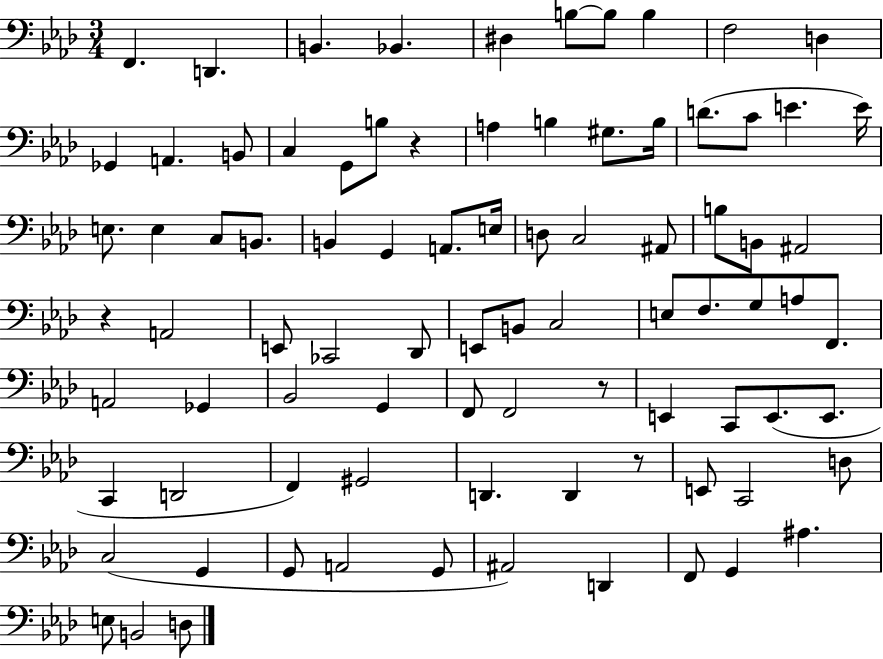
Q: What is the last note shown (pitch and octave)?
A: D3